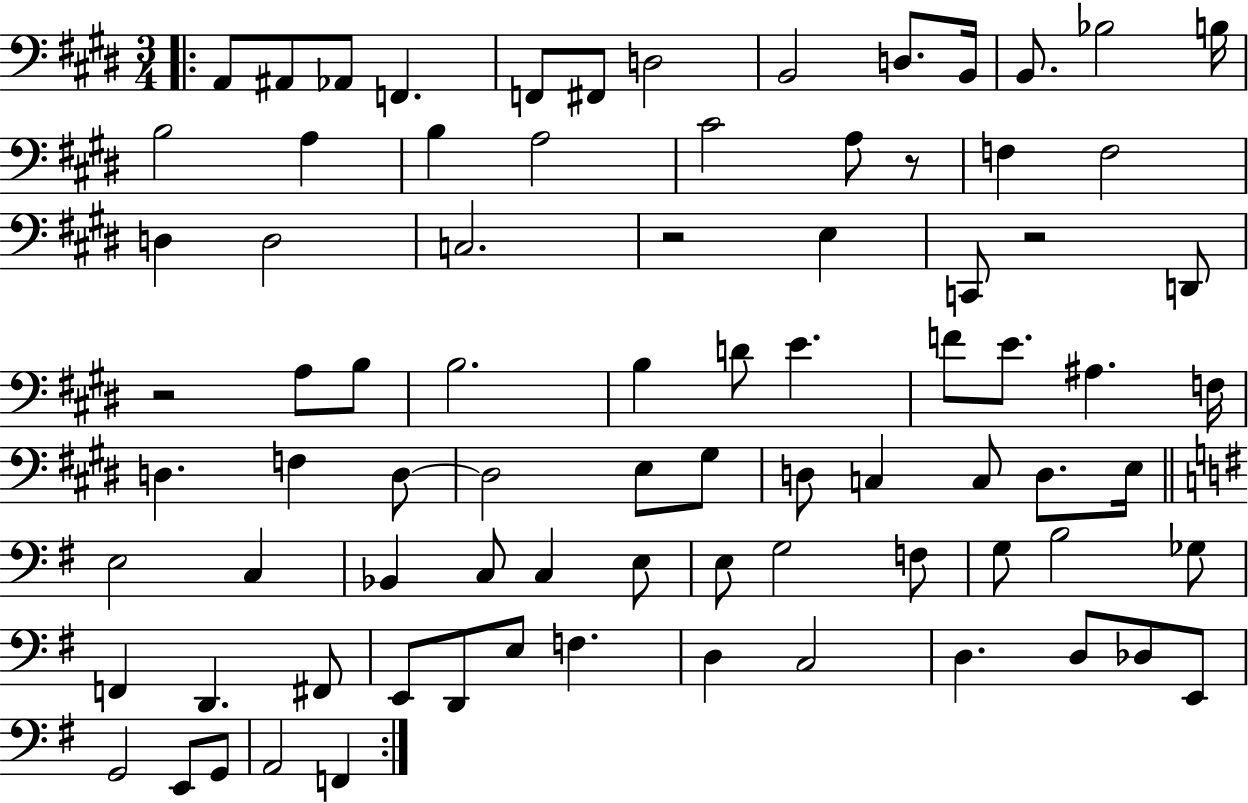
X:1
T:
M:3/4
L:1/8
K:E clef=bass
|: A,, ^A,, _A,, =F,,3 | =F,, ^F,, =D,4 | B,,4 =D,3/2 B,,/2 | B,,3/2 _B,4 =B,/2 |
B,4 A,2 | B,2 A,4 | C4 A, z | =F,2 =F,4 |
=D,2 =D,4 | =C,6 | z4 E,2 | =C,, z4 =D,, |
z4 A, B, | B,6 | B,2 =D E3 | =F E3/2 ^A,3 =F,/2 |
=D,3 =F,2 =D,- | =D,4 E, G, | =D, =C,2 =C, =D,3/2 E,/2 ||
K:G clef=bass
E,4 C,2 | _B,,2 C, C,2 E, | E, G,4 =F, | G, B,4 _G, |
=F,,2 D,,3 ^F,, | E,, D,, E, =F,3 | D,2 C,4 | D,3 D, _D, E,, |
G,,4 E,, G,, | A,,4 =F,,2 :|